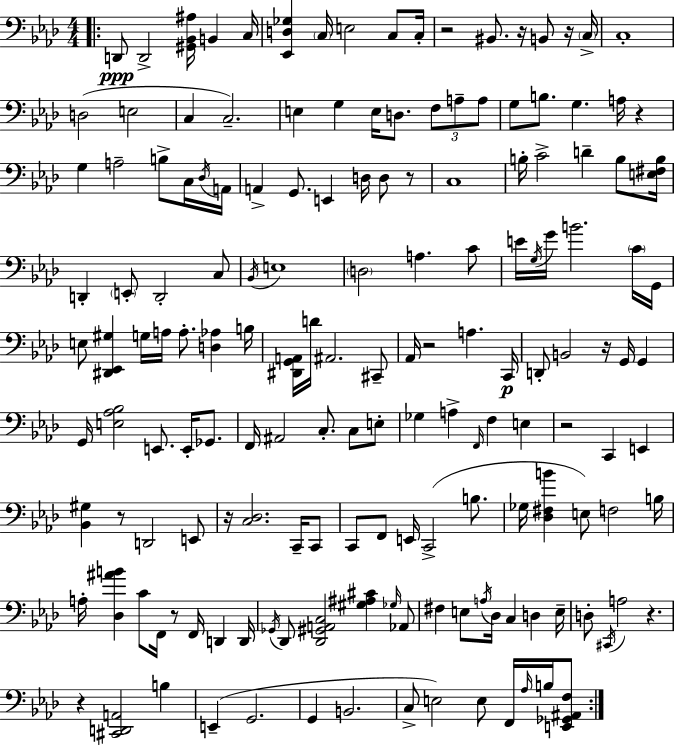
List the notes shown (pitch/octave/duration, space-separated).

D2/e D2/h [G#2,Bb2,A#3]/s B2/q C3/s [Eb2,D3,Gb3]/q C3/s E3/h C3/e C3/s R/h B#2/e. R/s B2/e R/s C3/s C3/w D3/h E3/h C3/q C3/h. E3/q G3/q E3/s D3/e. 3(F3/e A3/e A3/e) G3/e B3/e. G3/q. A3/s R/q G3/q A3/h B3/e C3/s {Db3/s} A2/s A2/q G2/e. E2/q D3/s D3/e R/e C3/w B3/s C4/h D4/q B3/e [E3,F#3,B3]/s D2/q E2/e D2/h C3/e {Bb2/s} E3/w D3/h A3/q. C4/e E4/s {G3/s} G4/s B4/h. C4/s G2/s E3/e [D#2,Eb2,G#3]/q G3/s A3/s A3/e. [D3,Ab3]/q B3/s [D#2,G2,A2]/s D4/s A#2/h. C#2/e Ab2/s R/h A3/q. C2/s D2/e B2/h R/s G2/s G2/q G2/s [E3,Ab3,Bb3]/h E2/e. E2/s Gb2/e. F2/s A#2/h C3/e. C3/e E3/e Gb3/q A3/q {F2/s} F3/q E3/q R/h C2/q E2/q [Bb2,G#3]/q R/e D2/h E2/e R/s [C3,Db3]/h. C2/s C2/e C2/e F2/e E2/s C2/h B3/e. Gb3/s [Db3,F#3,B4]/q E3/e F3/h B3/s A3/s [Db3,A#4,B4]/q C4/e F2/s R/e F2/s D2/q D2/s {Gb2/s} Db2/e [Db2,G#2,A2,C3]/h [G#3,A#3,C#4]/q {Gb3/s} Ab2/e F#3/q E3/e {A3/s} Db3/s C3/q D3/q E3/s D3/e {C#2/s} A3/h R/q. R/q [C#2,D2,A2]/h B3/q E2/q G2/h. G2/q B2/h. C3/e E3/h E3/e F2/s {Ab3/s} B3/s [E2,Gb2,A#2,F3]/e